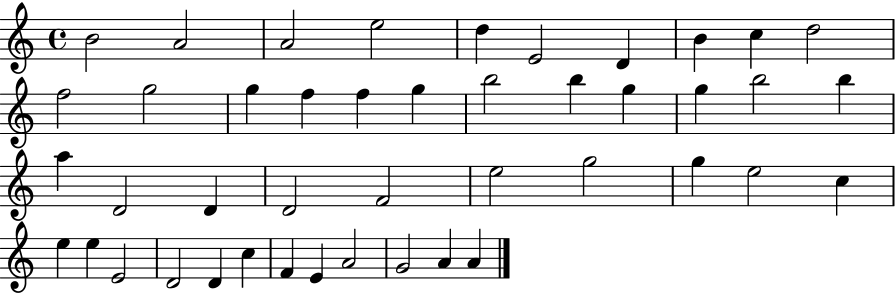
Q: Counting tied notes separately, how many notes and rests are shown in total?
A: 44